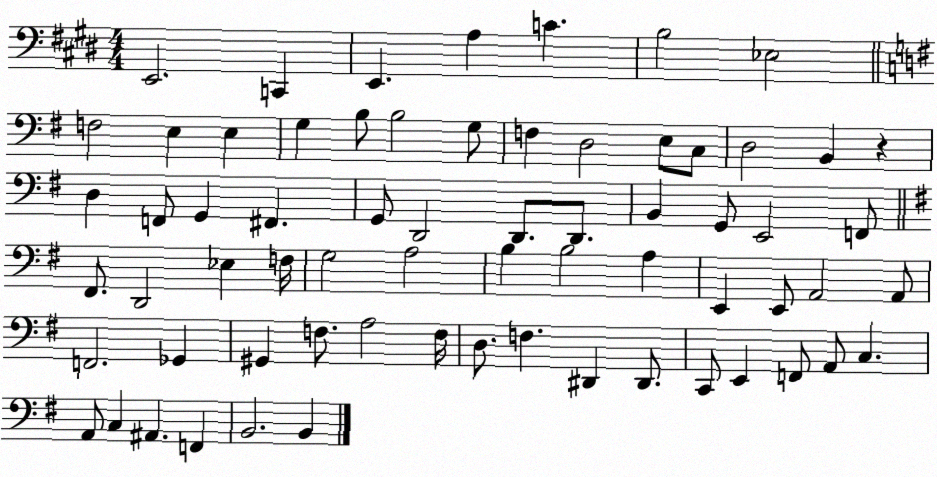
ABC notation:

X:1
T:
M:4/4
L:1/8
K:E clef=bass
E,,6 =C,,2 | E,,3 A,2 =C3 | B,4 _E,4 ||
K:Em clef=bass
=F,4 E,2 E,2 | G,2 B, B,4 G, | =F,2 D,4 E, C, | D,4 B,,2 z2 |
D,2 =F,, G,,2 ^F,,3 | G,, D,,4 D,,3/2 D,,3/2 | B,,2 G,, E,,4 =F,, ||
K:Em clef=bass
F,,3/2 D,,4 _E,2 =F,/2 | G,4 A,4 | B,2 B,4 A,2 | E,,2 E,, A,,4 A,, |
=F,,6 _G,,2 | ^G,,2 =F,3/2 A,4 =F,/2 | D,3/2 =F,3 ^D,,2 ^D,,3/2 | C,, E,,2 =F,, A,, C,3 |
A,, C,2 ^A,,3 =F,,2 | B,,6 B,,2 |]